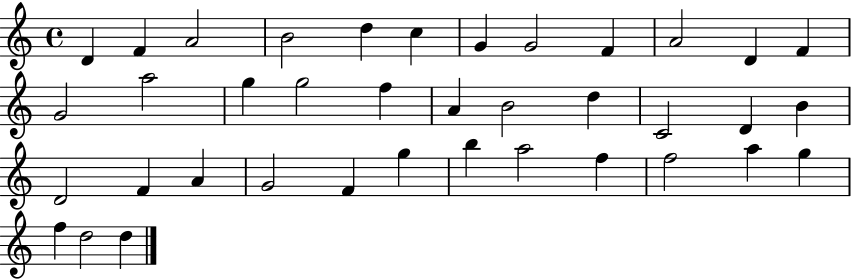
X:1
T:
M:C
L:1/8
K:C
D2 F2 A4 | B4 d2 c2 | G2 G4 F2 | A4 D2 F2 |
G4 a4 | g2 g4 f2 | A2 B4 d2 | C4 D2 B2 |
D4 F2 A2 | G4 F2 g2 | b2 a4 f2 | f4 a2 g2 |
f2 d4 d2 |]